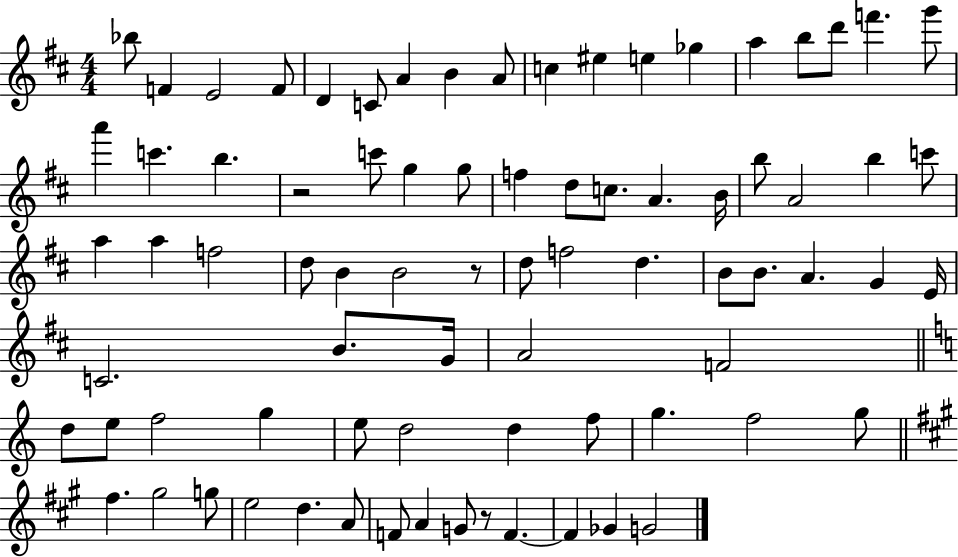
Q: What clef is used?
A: treble